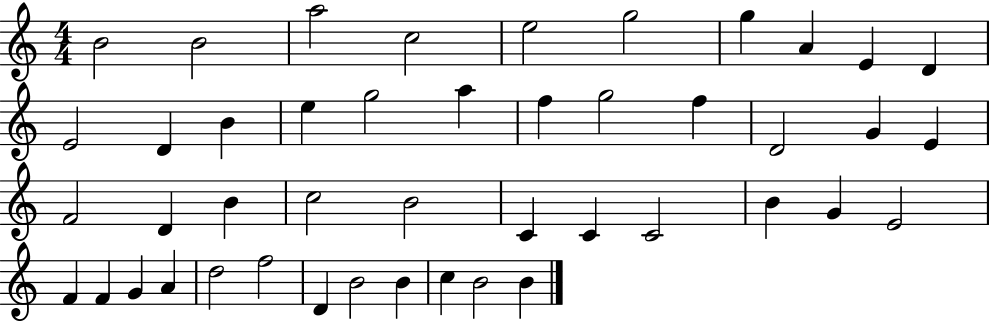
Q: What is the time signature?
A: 4/4